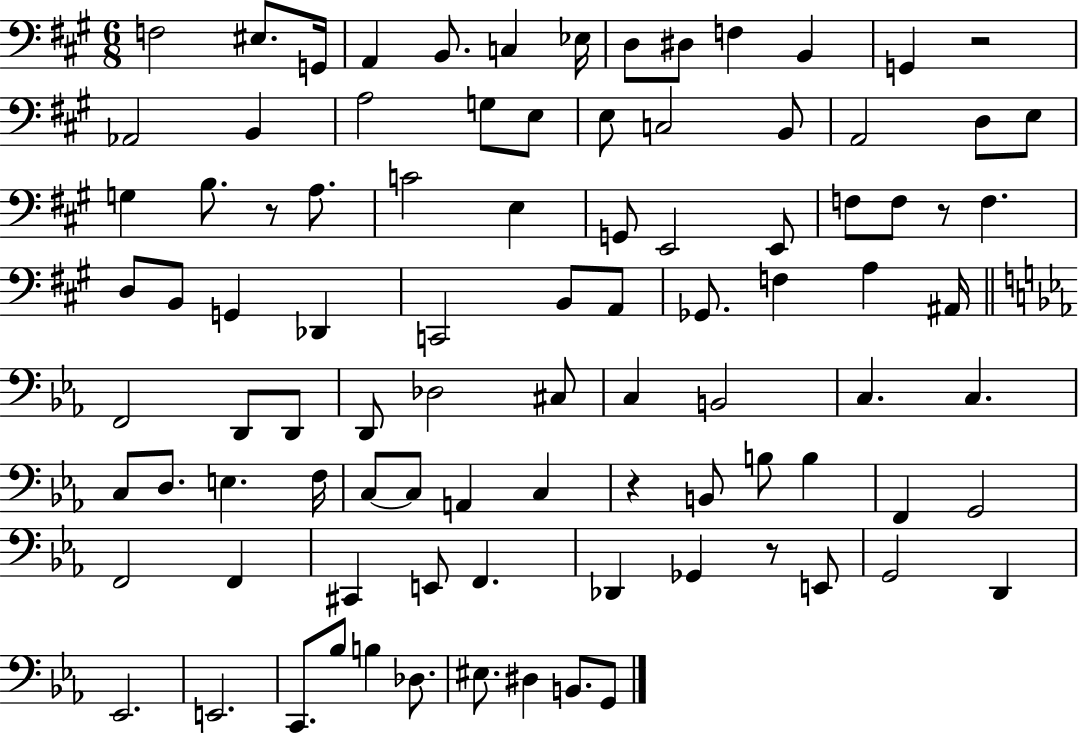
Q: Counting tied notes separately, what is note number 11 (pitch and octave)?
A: B2